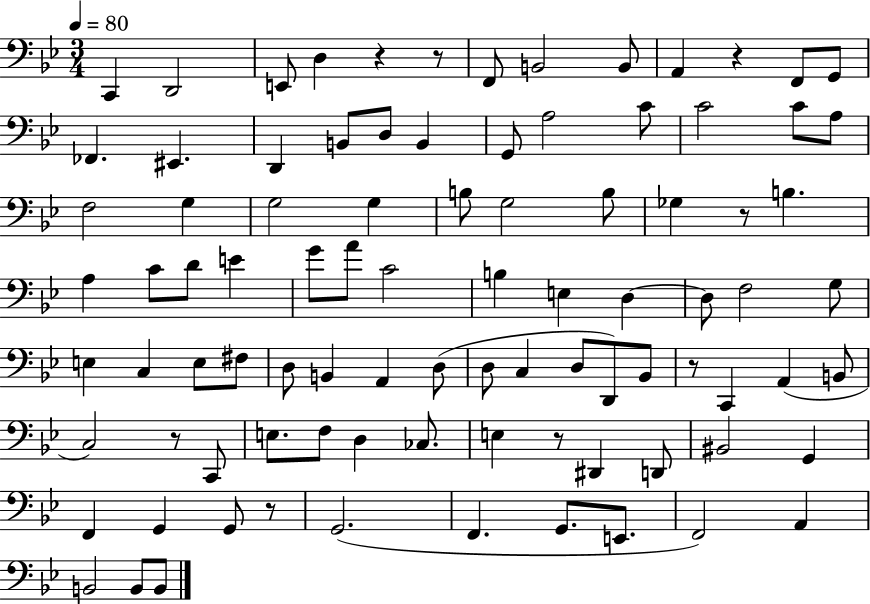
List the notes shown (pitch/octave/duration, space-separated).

C2/q D2/h E2/e D3/q R/q R/e F2/e B2/h B2/e A2/q R/q F2/e G2/e Fb2/q. E#2/q. D2/q B2/e D3/e B2/q G2/e A3/h C4/e C4/h C4/e A3/e F3/h G3/q G3/h G3/q B3/e G3/h B3/e Gb3/q R/e B3/q. A3/q C4/e D4/e E4/q G4/e A4/e C4/h B3/q E3/q D3/q D3/e F3/h G3/e E3/q C3/q E3/e F#3/e D3/e B2/q A2/q D3/e D3/e C3/q D3/e D2/e Bb2/e R/e C2/q A2/q B2/e C3/h R/e C2/e E3/e. F3/e D3/q Cb3/e. E3/q R/e D#2/q D2/e B#2/h G2/q F2/q G2/q G2/e R/e G2/h. F2/q. G2/e. E2/e. F2/h A2/q B2/h B2/e B2/e